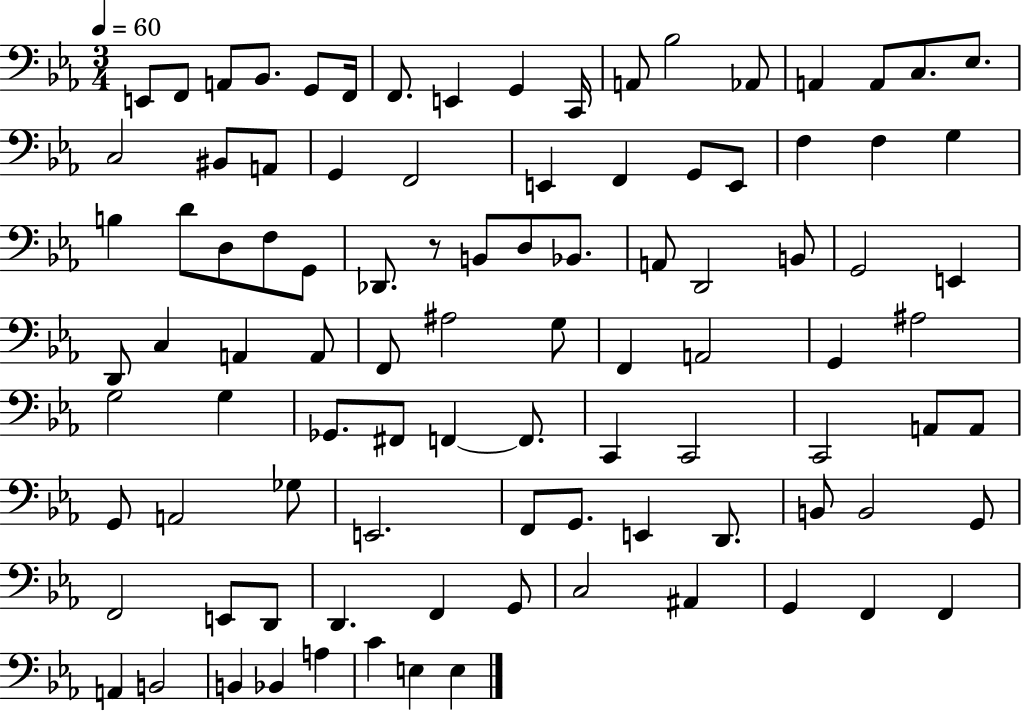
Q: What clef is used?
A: bass